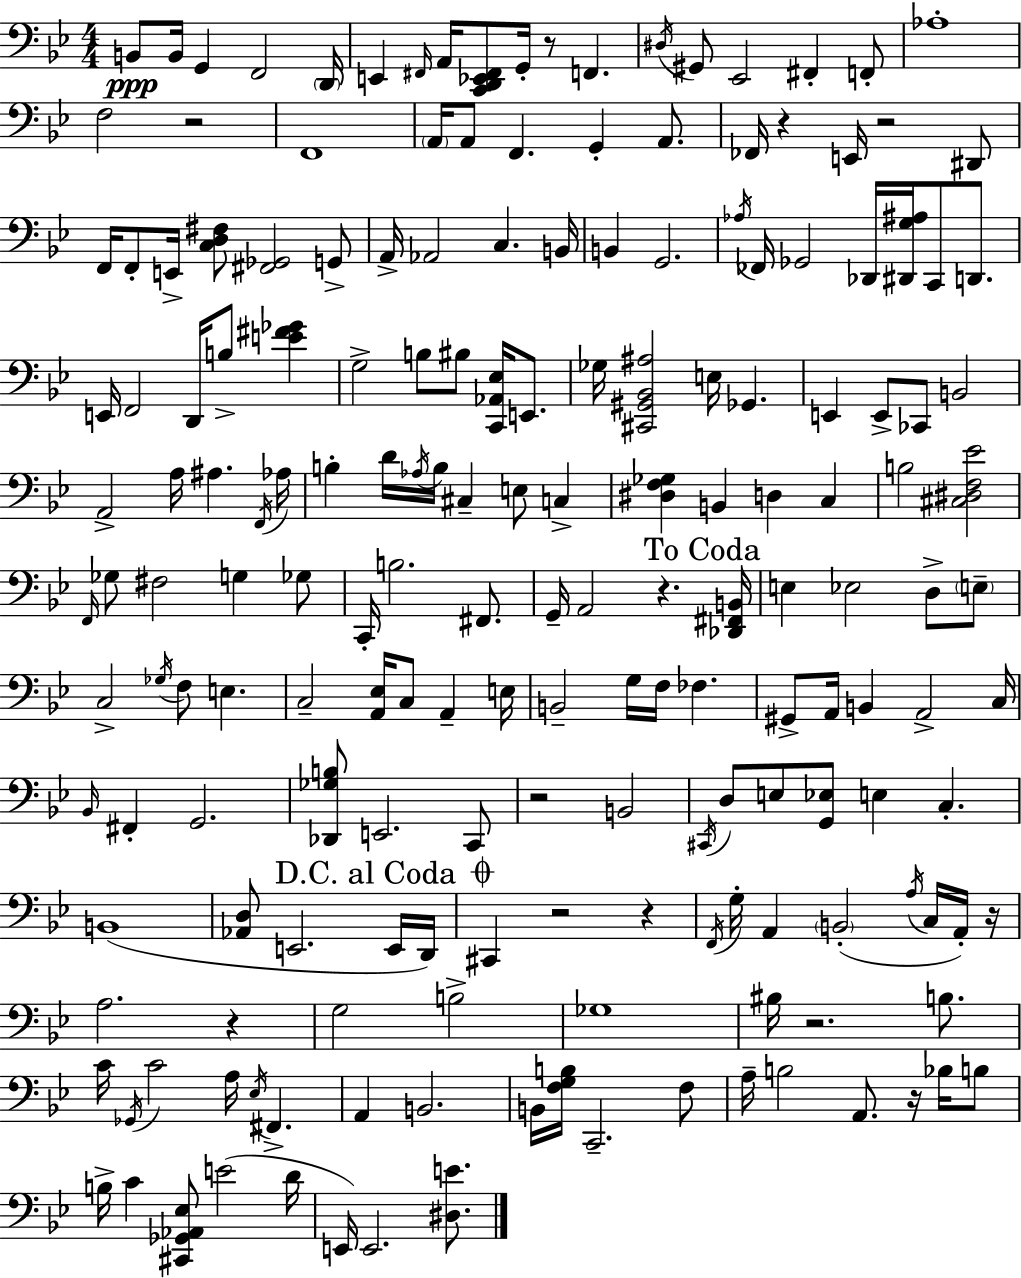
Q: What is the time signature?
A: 4/4